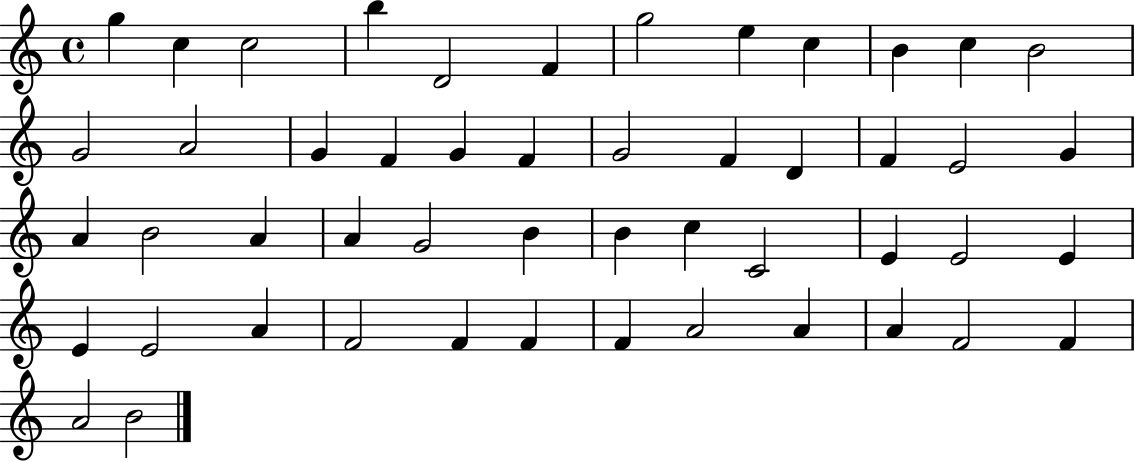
G5/q C5/q C5/h B5/q D4/h F4/q G5/h E5/q C5/q B4/q C5/q B4/h G4/h A4/h G4/q F4/q G4/q F4/q G4/h F4/q D4/q F4/q E4/h G4/q A4/q B4/h A4/q A4/q G4/h B4/q B4/q C5/q C4/h E4/q E4/h E4/q E4/q E4/h A4/q F4/h F4/q F4/q F4/q A4/h A4/q A4/q F4/h F4/q A4/h B4/h